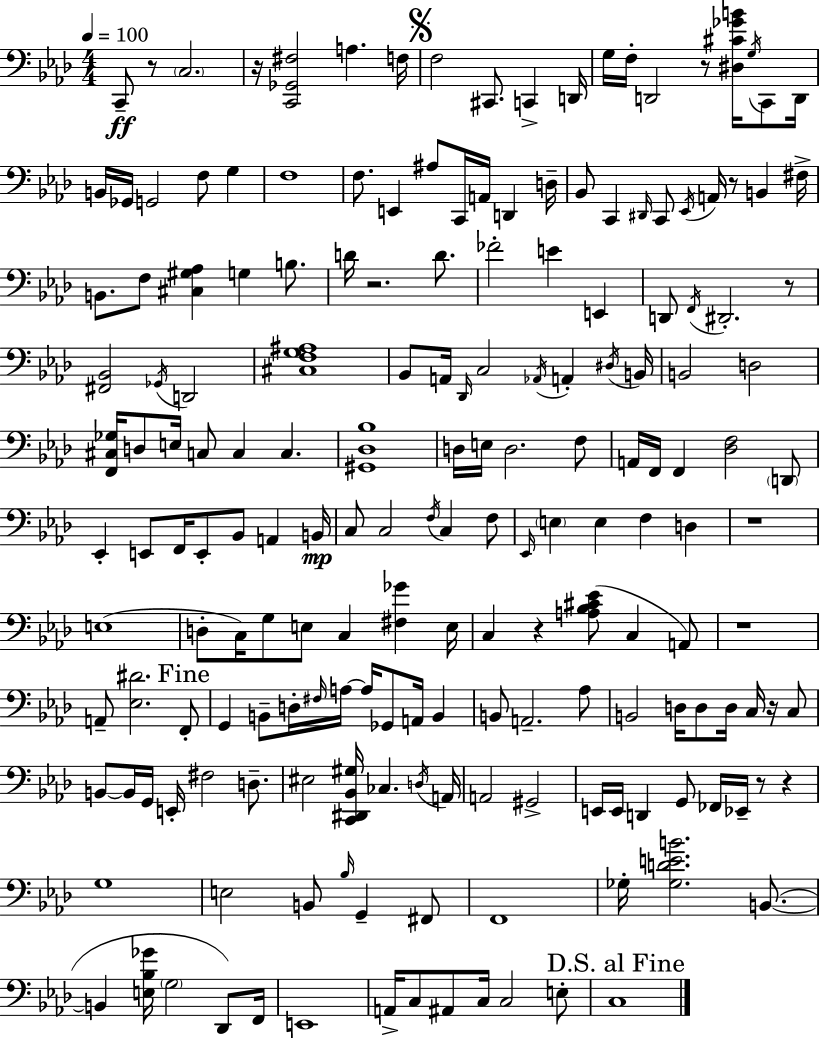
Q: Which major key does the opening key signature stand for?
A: Ab major